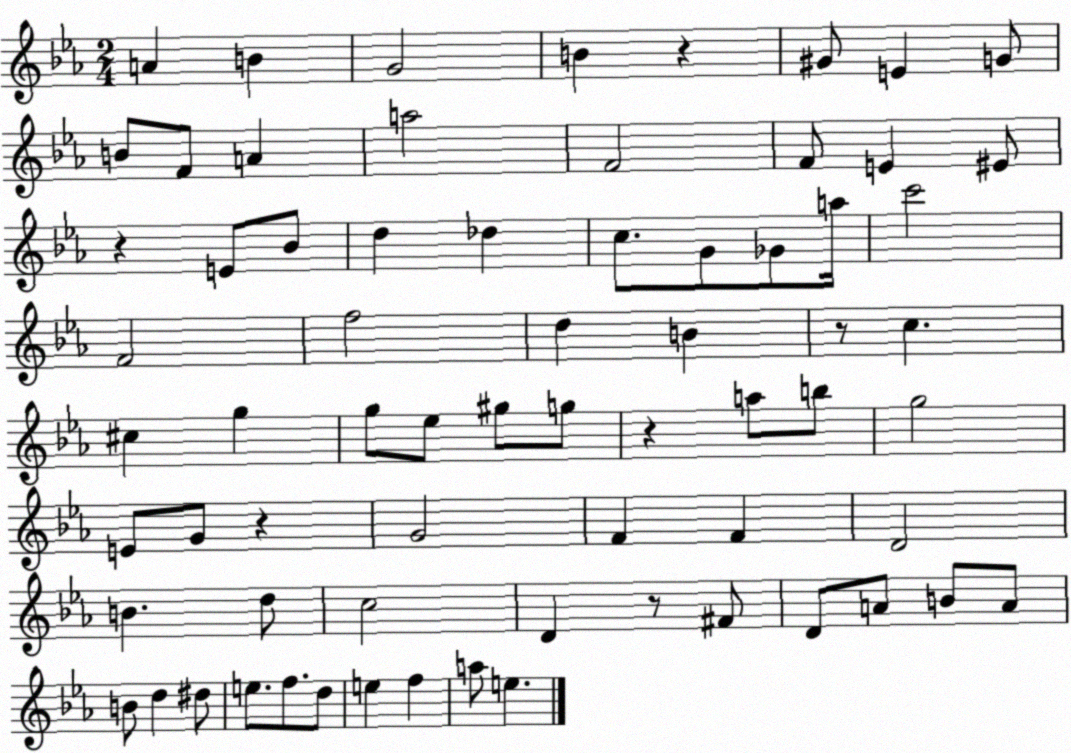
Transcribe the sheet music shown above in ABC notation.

X:1
T:
M:2/4
L:1/8
K:Eb
=A2 =B2 | G4 | =B2 z2 | ^G =E2 =G |
=B F =A2 | =a4 | F4 | F =E2 ^E |
z2 =E B | d2 _d2 | c3/2 G _G =a/2 | c'4 |
F4 | f4 | d2 =B2 | z c3 |
^c2 g2 | g e ^g =g | z2 =a =b | g4 |
=E G z2 | G4 | F2 F2 | D4 |
=B3 d | c4 | D2 z ^F | D =A =B =A |
=B d2 ^d | =e3/2 f3/2 d | =e2 f2 | =a =e3 |]